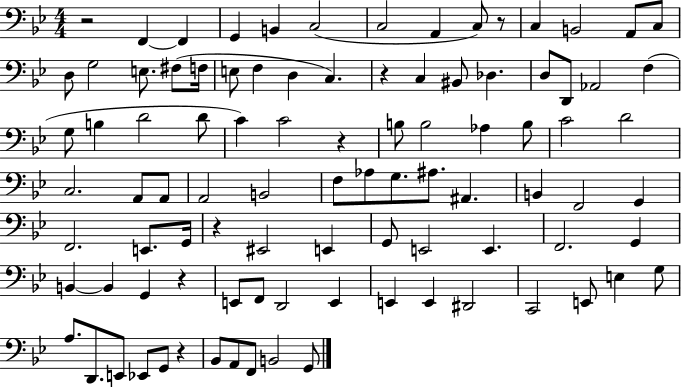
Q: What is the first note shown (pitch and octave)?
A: F2